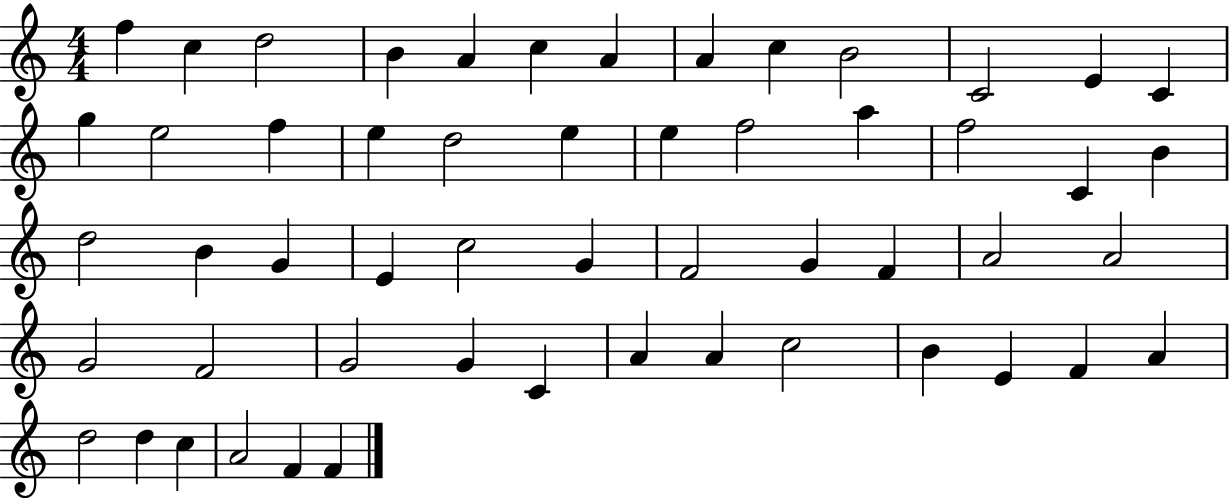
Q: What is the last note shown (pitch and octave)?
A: F4